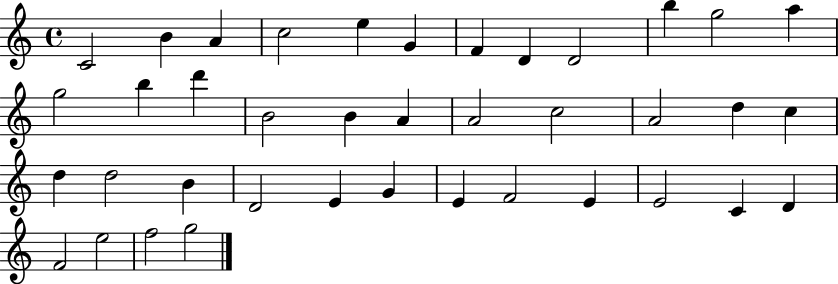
X:1
T:
M:C
L:1/8
K:C
C4 B2 A2 | c4 e2 G2 | F2 D2 D4 | b2 g4 a2 |
g4 b2 d'2 | B4 B2 A2 | A4 c4 | A4 d2 c2 |
d2 d4 B2 | D4 E2 G2 | E2 F4 E2 | E4 C2 D2 |
F4 e4 | f4 g4 |]